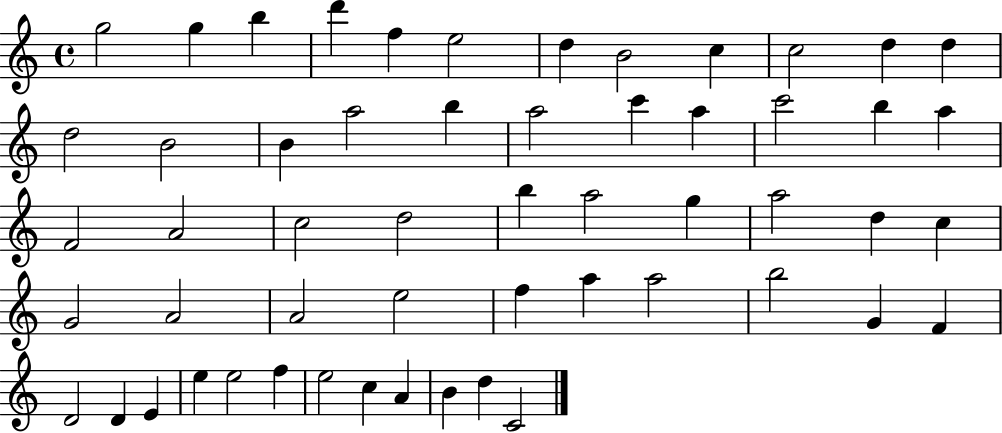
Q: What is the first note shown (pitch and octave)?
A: G5